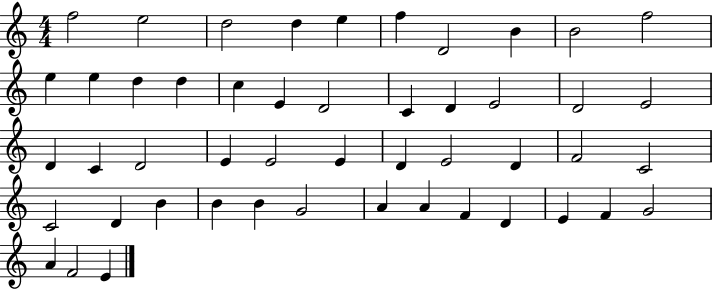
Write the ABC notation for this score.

X:1
T:
M:4/4
L:1/8
K:C
f4 e4 | d4 d2 e2 | f2 D4 B2 | B4 f4 |
e2 e2 d2 d2 | c2 E2 D4 | C2 D2 E4 | D4 E4 |
D2 C2 D4 | E2 E4 E2 | D2 E4 D2 | F4 C4 |
C4 D2 B2 | B2 B2 G4 | A2 A2 F2 D2 | E2 F2 G4 |
A2 F4 E2 |]